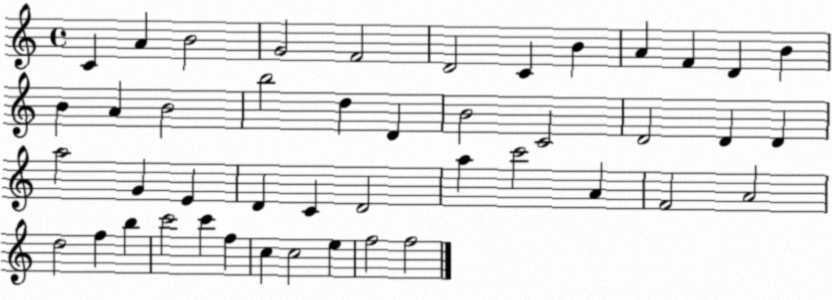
X:1
T:
M:C
L:1/8
K:C
C2 A2 B4 | G4 F4 | D4 C2 B2 | A2 F2 D2 B2 |
B2 A2 B4 | b4 d2 D2 | B4 C4 | D4 D2 D2 |
a4 G2 E2 | D2 C2 D4 | a2 c'4 A2 | F4 A4 |
d4 f2 b2 | c'4 c'2 f2 | c2 c4 e2 | f4 f4 |]